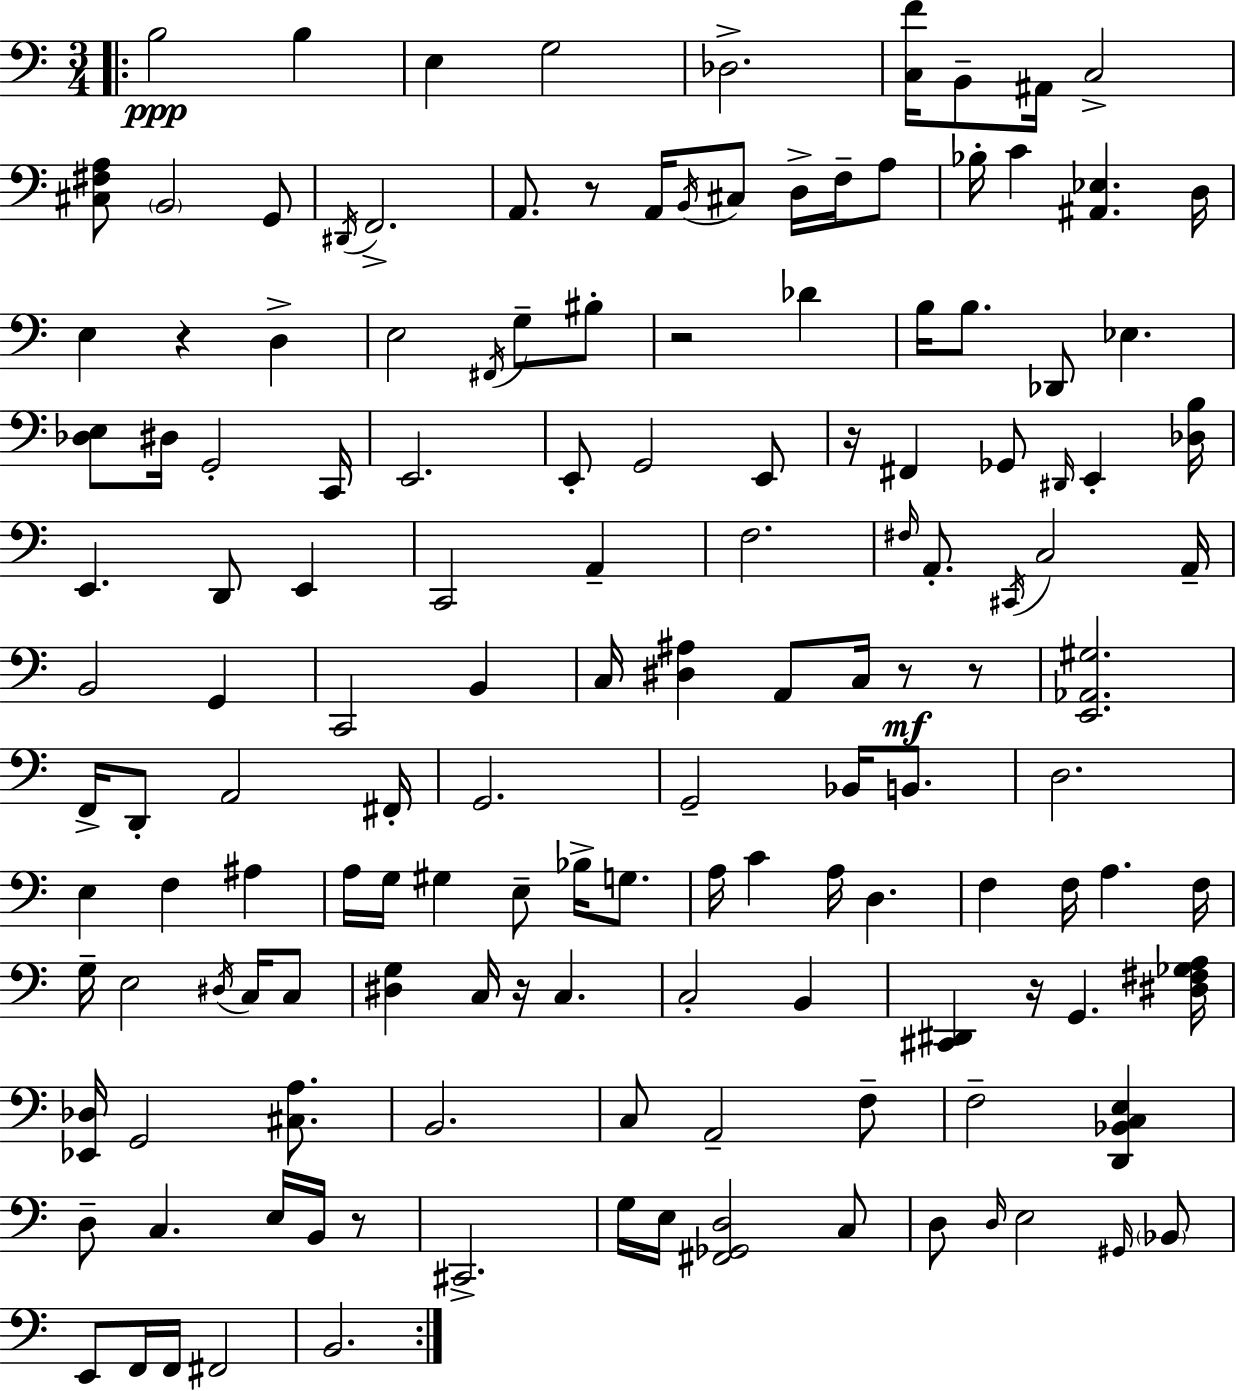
B3/h B3/q E3/q G3/h Db3/h. [C3,F4]/s B2/e A#2/s C3/h [C#3,F#3,A3]/e B2/h G2/e {D#2/s} F2/h. A2/e. R/e A2/s {B2/s} C#3/e D3/s F3/s A3/e Bb3/s C4/q [A#2,Eb3]/q. D3/s E3/q R/q D3/q E3/h {F#2/s} G3/e B#3/e R/h Db4/q B3/s B3/e. Db2/e Eb3/q. [Db3,E3]/e D#3/s G2/h C2/s E2/h. E2/e G2/h E2/e R/s F#2/q Gb2/e {D#2/s} E2/q [Db3,B3]/s E2/q. D2/e E2/q C2/h A2/q F3/h. {F#3/s} A2/e. {C#2/s} C3/h A2/s B2/h G2/q C2/h B2/q C3/s [D#3,A#3]/q A2/e C3/s R/e R/e [E2,Ab2,G#3]/h. F2/s D2/e A2/h F#2/s G2/h. G2/h Bb2/s B2/e. D3/h. E3/q F3/q A#3/q A3/s G3/s G#3/q E3/e Bb3/s G3/e. A3/s C4/q A3/s D3/q. F3/q F3/s A3/q. F3/s G3/s E3/h {D#3/s} C3/s C3/e [D#3,G3]/q C3/s R/s C3/q. C3/h B2/q [C#2,D#2]/q R/s G2/q. [D#3,F#3,Gb3,A3]/s [Eb2,Db3]/s G2/h [C#3,A3]/e. B2/h. C3/e A2/h F3/e F3/h [D2,Bb2,C3,E3]/q D3/e C3/q. E3/s B2/s R/e C#2/h. G3/s E3/s [F#2,Gb2,D3]/h C3/e D3/e {D3/s} E3/h {G#2/s} Bb2/e E2/e F2/s F2/s F#2/h B2/h.